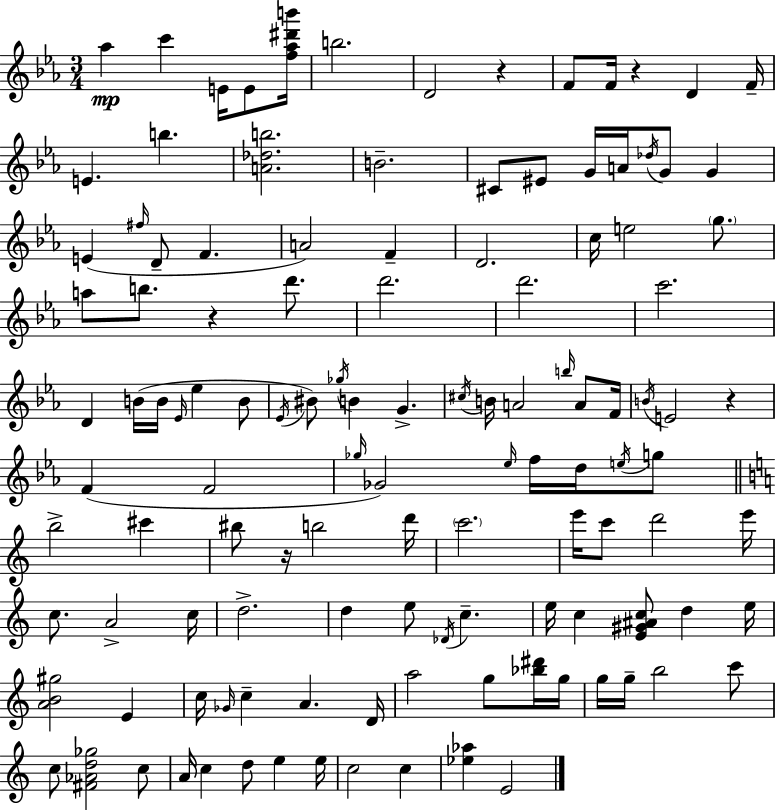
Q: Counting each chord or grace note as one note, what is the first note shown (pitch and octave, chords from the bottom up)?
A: Ab5